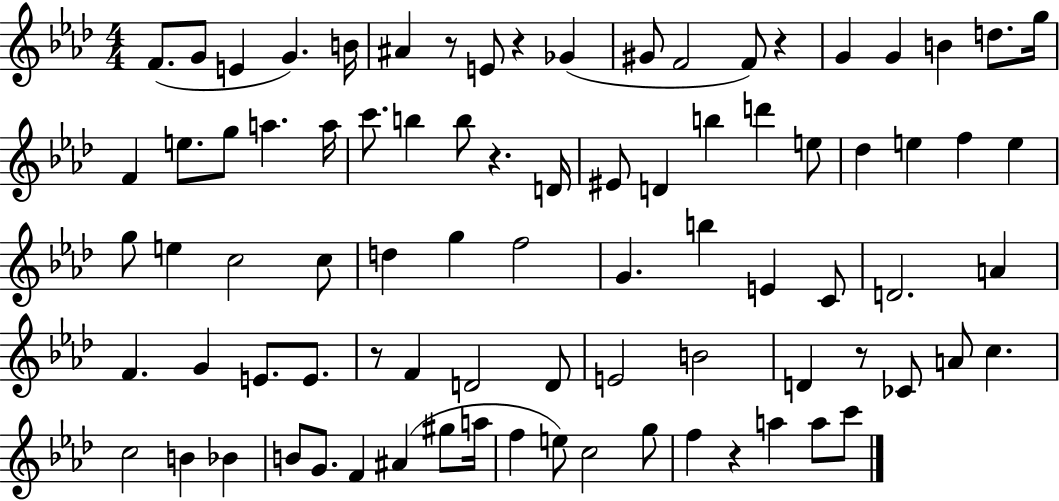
{
  \clef treble
  \numericTimeSignature
  \time 4/4
  \key aes \major
  f'8.( g'8 e'4 g'4.) b'16 | ais'4 r8 e'8 r4 ges'4( | gis'8 f'2 f'8) r4 | g'4 g'4 b'4 d''8. g''16 | \break f'4 e''8. g''8 a''4. a''16 | c'''8. b''4 b''8 r4. d'16 | eis'8 d'4 b''4 d'''4 e''8 | des''4 e''4 f''4 e''4 | \break g''8 e''4 c''2 c''8 | d''4 g''4 f''2 | g'4. b''4 e'4 c'8 | d'2. a'4 | \break f'4. g'4 e'8. e'8. | r8 f'4 d'2 d'8 | e'2 b'2 | d'4 r8 ces'8 a'8 c''4. | \break c''2 b'4 bes'4 | b'8 g'8. f'4 ais'4( gis''8 a''16 | f''4 e''8) c''2 g''8 | f''4 r4 a''4 a''8 c'''8 | \break \bar "|."
}